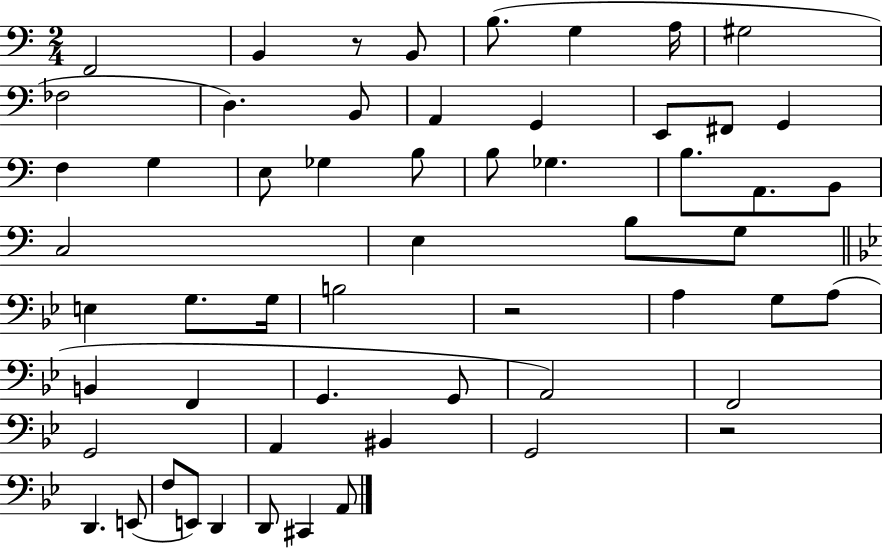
F2/h B2/q R/e B2/e B3/e. G3/q A3/s G#3/h Fb3/h D3/q. B2/e A2/q G2/q E2/e F#2/e G2/q F3/q G3/q E3/e Gb3/q B3/e B3/e Gb3/q. B3/e. A2/e. B2/e C3/h E3/q B3/e G3/e E3/q G3/e. G3/s B3/h R/h A3/q G3/e A3/e B2/q F2/q G2/q. G2/e A2/h F2/h G2/h A2/q B#2/q G2/h R/h D2/q. E2/e F3/e E2/e D2/q D2/e C#2/q A2/e